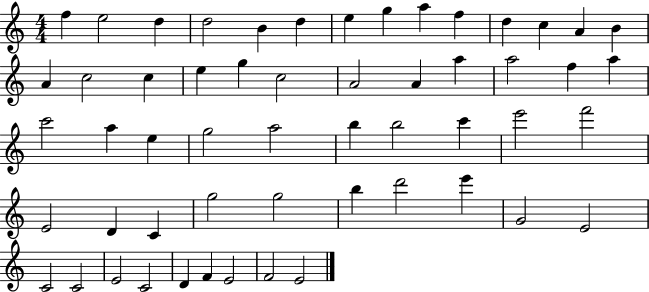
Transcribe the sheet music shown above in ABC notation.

X:1
T:
M:4/4
L:1/8
K:C
f2 e4 d2 | d4 B2 d2 | e2 g2 a2 f2 | d2 c2 A2 B2 |
A2 c4 c2 | e2 g2 c4 | A4 A2 a2 | a4 f2 a2 |
c'4 a2 e2 | g4 a4 | b2 b4 c'2 | e'4 f'4 |
E4 D2 C2 | g4 g4 | b2 d'4 e'2 | G4 E4 |
C4 C4 | E4 C4 | D2 F2 E4 | F4 E4 |]